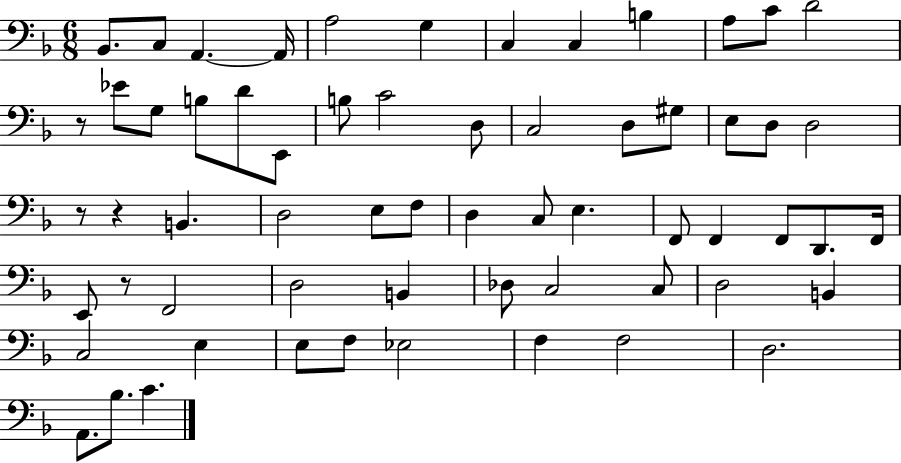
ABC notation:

X:1
T:
M:6/8
L:1/8
K:F clef=bass
B,,3/2 C, A,,3- A,,/2 | A,4 G,2 | C,2 C,2 =B,2 | A, C D4 |
z _E G, =B, D =E,, | =B, C4 D, | C,4 D, ^G, | E, D, D,4 |
z z2 =B,,3 | D,4 E, F, | D,2 C, E,3 | F,, F,,2 F,, D,,3/2 F,,/2 |
E,, z F,,4 | D,4 =B,,2 | _D, C,4 C, | D,4 =B,,2 |
C,4 E,2 | E, F, _E,4 | F,2 F,4 | D,6 |
A,,3/2 B,3/2 C3 |]